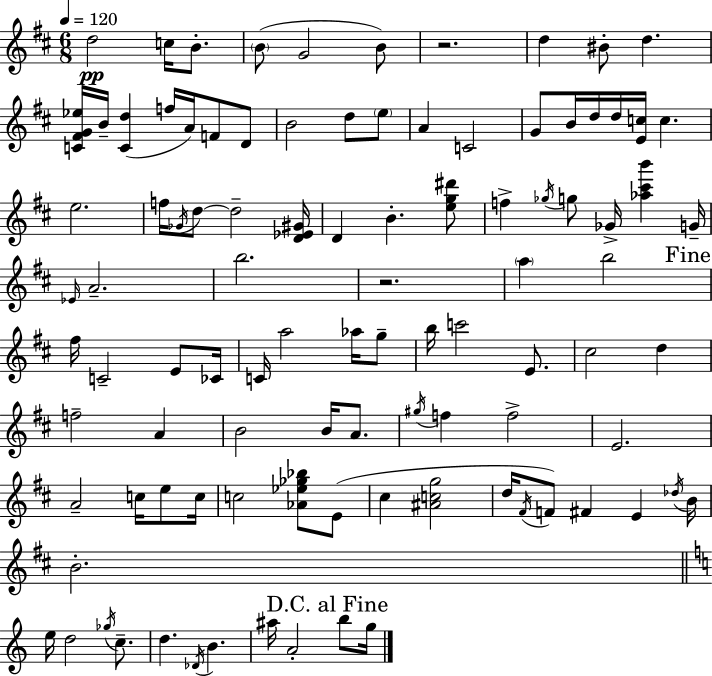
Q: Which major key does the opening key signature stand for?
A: D major